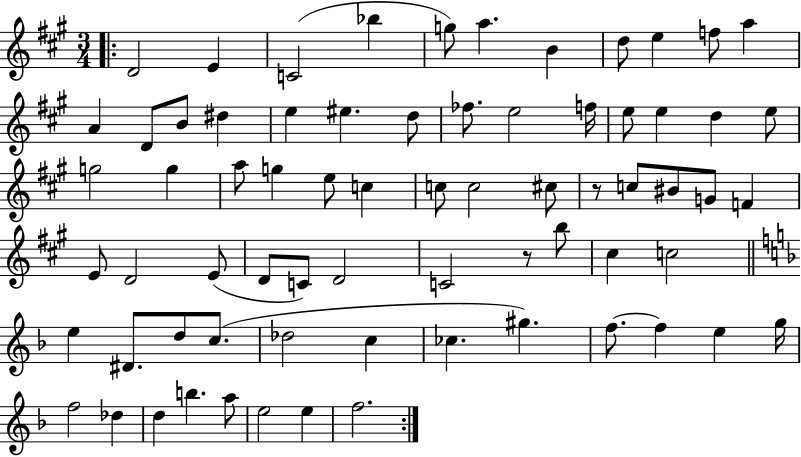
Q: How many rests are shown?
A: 2